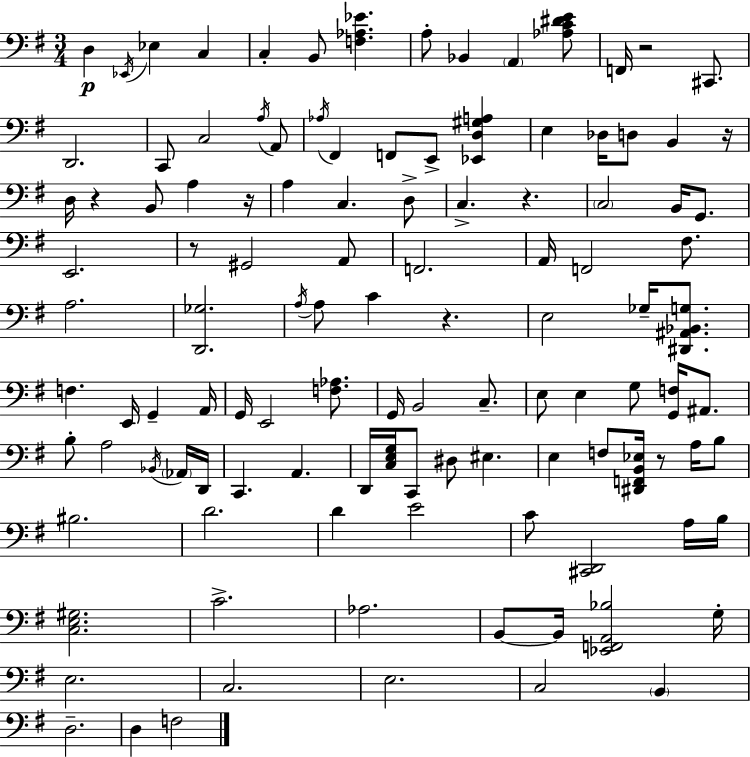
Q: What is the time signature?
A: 3/4